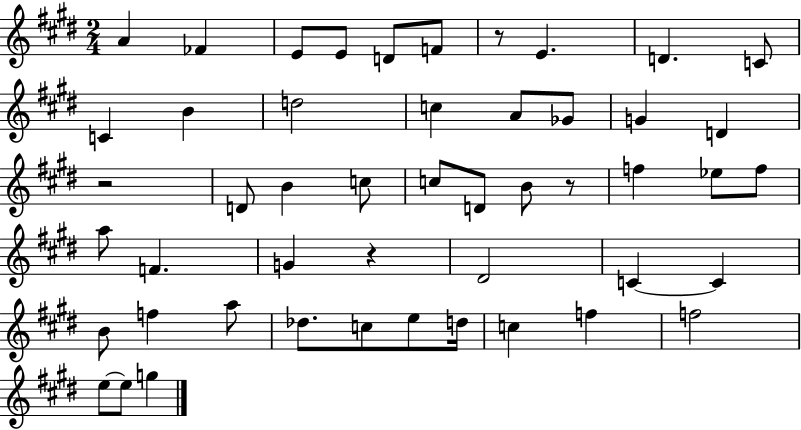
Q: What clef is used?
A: treble